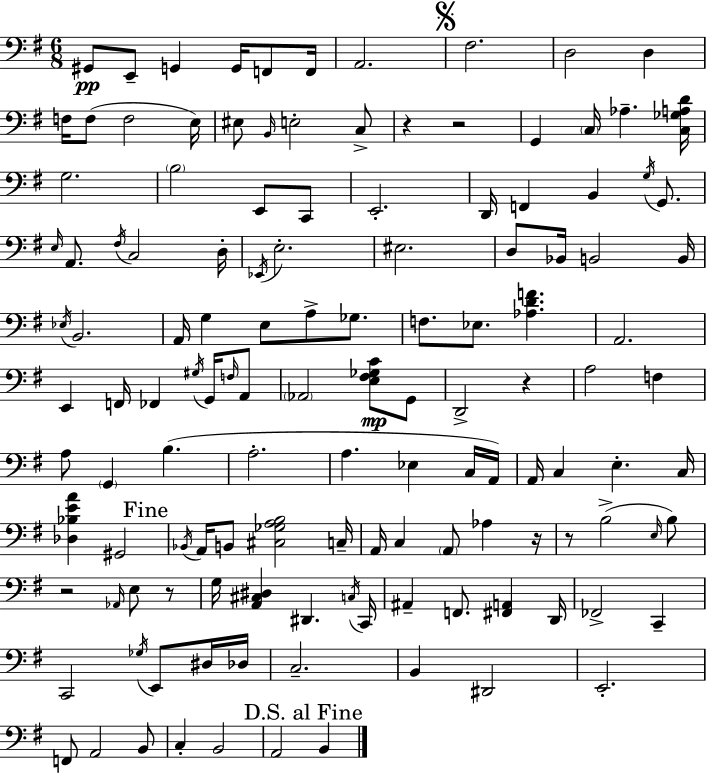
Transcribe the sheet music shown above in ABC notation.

X:1
T:
M:6/8
L:1/8
K:Em clef=bass
!pp!^G,, !tenuto!E,, =G,,2 =G,,/2 =F,, =F,,/2 | A,,6 !segno!| F,6 | D,4 D,2 |
=F,/2 (=F, =F,4 E,/2) | ^E, {B,,/2} .=E,4 !accent!C, | z2 z4 | G,,2 C,/2 !tenuto!_A,3 [C,_G,=A,D]/2 |
G,6 | B,4 E,, C,, | .E,,6 | D,,/2 =F,,2 B,,2 {/G,/2} G,,3/2 |
{E,/2} A,,3/2 {/F,/2} C,4 .D,/2 | {/_E,,/2} .=E,6 | ^E,6 | D, _B,,/2 =B,,4 =B,,/2 |
{/_E,/2} B,,6 | A,,/2 G,2 E, !accent!A, _G,3/2 | =F,3/2 _E,3/2 [_A,D=F]3 | A,,6 |
E,,2 =F,,/2 _F,,2 {/^G,/2} =G,,/2 {=F,/2} A,, | _A,,4 !mp![E,F,_G,C] =G,, | !accent!D,,4 z2 | A,4 =F,2 |
A, G,,2 (B,3 | .A,6 | A,3 _E,2 C,/2 A,,/2) | A,,/2 C,2 .E,3 C,/2 |
[_D,_B,EA]2 ^G,,4 "^Fine"| {/_B,,/2} A,,/2 =B,, [^C,_G,A,=B,]4 !tenuto!=C,/2 | A,,/2 C,2 A,, _A,2 z/2 | z (!accent!B,4 {E,/2} B,) |
z4 {_A,,/2} E, z | G,/2 [A,,^C,^D,]2 ^D,,3 {/=C,/2} =C,,/2 | !tenuto!^A,,2 =F,,3/2 [^F,,=A,,]2 D,,/2 | !accent!_F,,4 !tenuto!C,,2 |
C,,4 {/_G,/2} E,, ^D,/2 _D,/2 | !tenuto!C,6 | B,,2 ^D,,4 | .E,,6 |
=F,, A,,4 B,, | .C,2 B,,4 | A,,4 B,,2 "^D.S. al Fine"|]